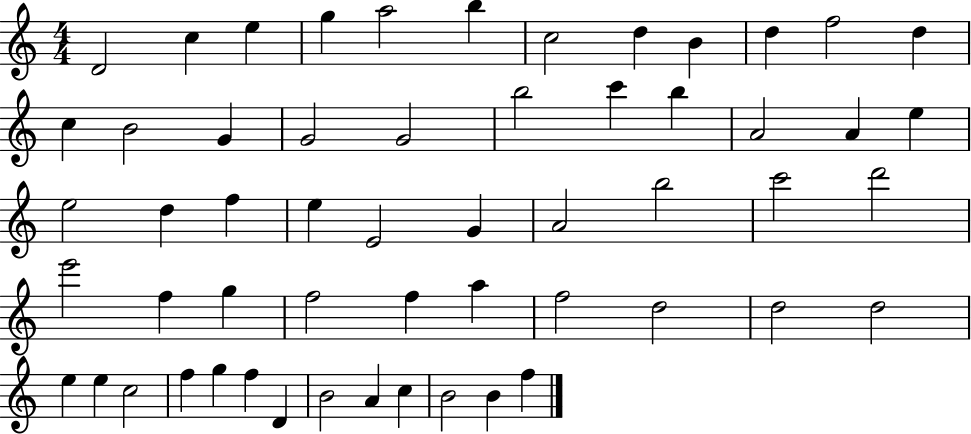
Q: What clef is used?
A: treble